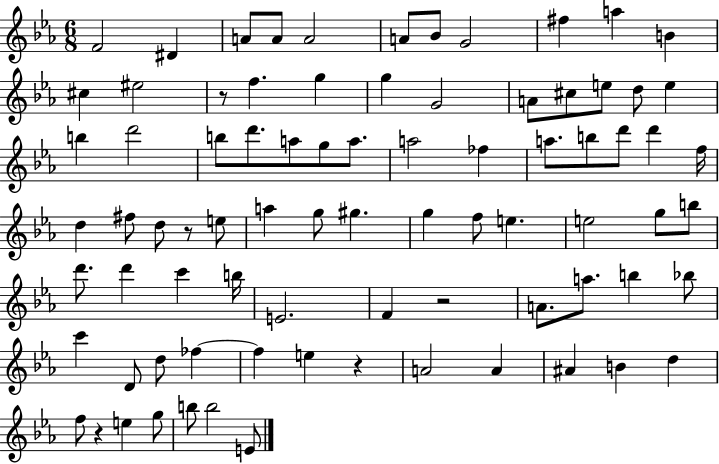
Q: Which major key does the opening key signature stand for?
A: Eb major